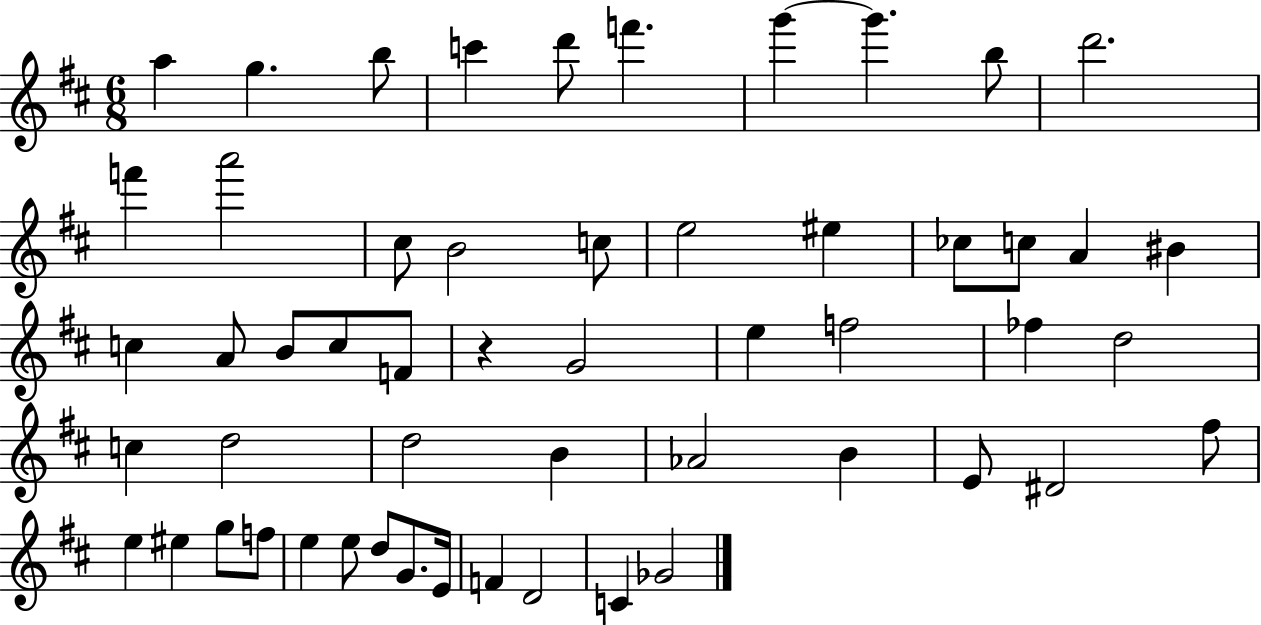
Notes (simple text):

A5/q G5/q. B5/e C6/q D6/e F6/q. G6/q G6/q. B5/e D6/h. F6/q A6/h C#5/e B4/h C5/e E5/h E#5/q Cb5/e C5/e A4/q B#4/q C5/q A4/e B4/e C5/e F4/e R/q G4/h E5/q F5/h Fb5/q D5/h C5/q D5/h D5/h B4/q Ab4/h B4/q E4/e D#4/h F#5/e E5/q E#5/q G5/e F5/e E5/q E5/e D5/e G4/e. E4/s F4/q D4/h C4/q Gb4/h